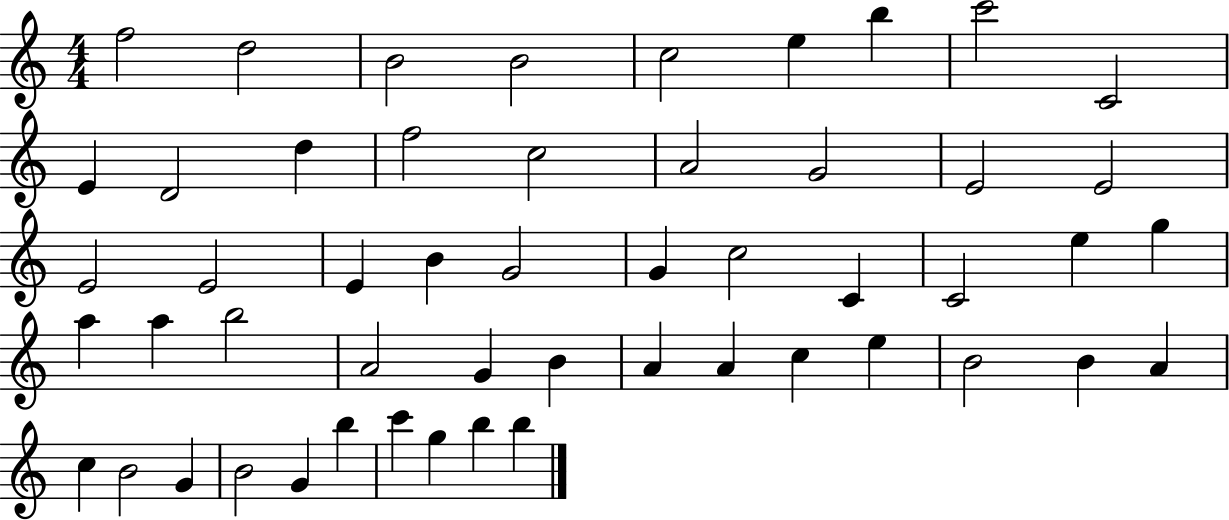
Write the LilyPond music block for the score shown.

{
  \clef treble
  \numericTimeSignature
  \time 4/4
  \key c \major
  f''2 d''2 | b'2 b'2 | c''2 e''4 b''4 | c'''2 c'2 | \break e'4 d'2 d''4 | f''2 c''2 | a'2 g'2 | e'2 e'2 | \break e'2 e'2 | e'4 b'4 g'2 | g'4 c''2 c'4 | c'2 e''4 g''4 | \break a''4 a''4 b''2 | a'2 g'4 b'4 | a'4 a'4 c''4 e''4 | b'2 b'4 a'4 | \break c''4 b'2 g'4 | b'2 g'4 b''4 | c'''4 g''4 b''4 b''4 | \bar "|."
}